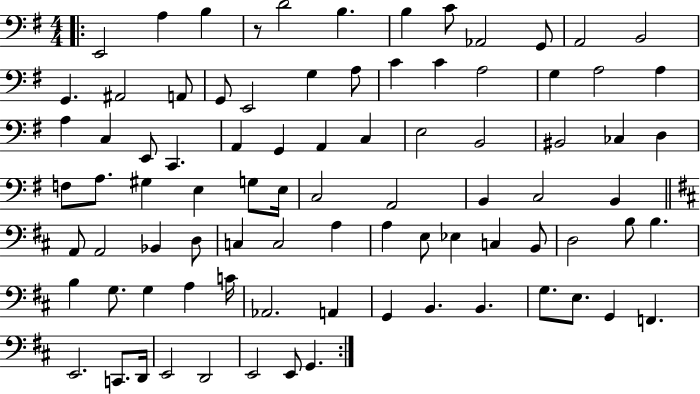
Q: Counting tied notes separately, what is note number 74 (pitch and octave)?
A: G3